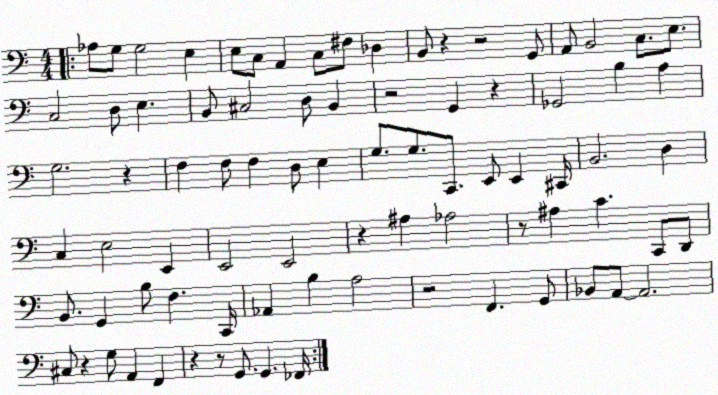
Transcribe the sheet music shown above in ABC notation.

X:1
T:
M:4/4
L:1/8
K:C clef=bass
|: _A, G, G,4 E,2 | E, C, A,,2 C, ^F, _D,2 | B,, z2 z4 G,, | A,, B,,4 C,3/2 E,3/2 |
C,4 D, E,3 | B,, ^C,4 D, B,,2 | z4 G,,2 z2 | _G,,4 B,2 A,2 |
G,6 z2 | F,2 F, F,2 D, E,2 | G,3/2 G,3/2 C,,3/2 E,, E,,2 ^C,,/2 | B,,6 D,2 |
C,2 E,4 E,,2 | E,,4 E,,4 | z2 ^A,2 _A,4 | z ^A,2 C3 C,, D,, |
B,,3/2 G,,2 B, F,3 C,,/2 | _A,,2 B,2 =A,4 | z4 F,,3 G,, | _B,, A,,- A,,6 |
^C, z2 G, A,,2 F,,2 | z2 z G,,3/2 G,,3 _F,,/2 :|